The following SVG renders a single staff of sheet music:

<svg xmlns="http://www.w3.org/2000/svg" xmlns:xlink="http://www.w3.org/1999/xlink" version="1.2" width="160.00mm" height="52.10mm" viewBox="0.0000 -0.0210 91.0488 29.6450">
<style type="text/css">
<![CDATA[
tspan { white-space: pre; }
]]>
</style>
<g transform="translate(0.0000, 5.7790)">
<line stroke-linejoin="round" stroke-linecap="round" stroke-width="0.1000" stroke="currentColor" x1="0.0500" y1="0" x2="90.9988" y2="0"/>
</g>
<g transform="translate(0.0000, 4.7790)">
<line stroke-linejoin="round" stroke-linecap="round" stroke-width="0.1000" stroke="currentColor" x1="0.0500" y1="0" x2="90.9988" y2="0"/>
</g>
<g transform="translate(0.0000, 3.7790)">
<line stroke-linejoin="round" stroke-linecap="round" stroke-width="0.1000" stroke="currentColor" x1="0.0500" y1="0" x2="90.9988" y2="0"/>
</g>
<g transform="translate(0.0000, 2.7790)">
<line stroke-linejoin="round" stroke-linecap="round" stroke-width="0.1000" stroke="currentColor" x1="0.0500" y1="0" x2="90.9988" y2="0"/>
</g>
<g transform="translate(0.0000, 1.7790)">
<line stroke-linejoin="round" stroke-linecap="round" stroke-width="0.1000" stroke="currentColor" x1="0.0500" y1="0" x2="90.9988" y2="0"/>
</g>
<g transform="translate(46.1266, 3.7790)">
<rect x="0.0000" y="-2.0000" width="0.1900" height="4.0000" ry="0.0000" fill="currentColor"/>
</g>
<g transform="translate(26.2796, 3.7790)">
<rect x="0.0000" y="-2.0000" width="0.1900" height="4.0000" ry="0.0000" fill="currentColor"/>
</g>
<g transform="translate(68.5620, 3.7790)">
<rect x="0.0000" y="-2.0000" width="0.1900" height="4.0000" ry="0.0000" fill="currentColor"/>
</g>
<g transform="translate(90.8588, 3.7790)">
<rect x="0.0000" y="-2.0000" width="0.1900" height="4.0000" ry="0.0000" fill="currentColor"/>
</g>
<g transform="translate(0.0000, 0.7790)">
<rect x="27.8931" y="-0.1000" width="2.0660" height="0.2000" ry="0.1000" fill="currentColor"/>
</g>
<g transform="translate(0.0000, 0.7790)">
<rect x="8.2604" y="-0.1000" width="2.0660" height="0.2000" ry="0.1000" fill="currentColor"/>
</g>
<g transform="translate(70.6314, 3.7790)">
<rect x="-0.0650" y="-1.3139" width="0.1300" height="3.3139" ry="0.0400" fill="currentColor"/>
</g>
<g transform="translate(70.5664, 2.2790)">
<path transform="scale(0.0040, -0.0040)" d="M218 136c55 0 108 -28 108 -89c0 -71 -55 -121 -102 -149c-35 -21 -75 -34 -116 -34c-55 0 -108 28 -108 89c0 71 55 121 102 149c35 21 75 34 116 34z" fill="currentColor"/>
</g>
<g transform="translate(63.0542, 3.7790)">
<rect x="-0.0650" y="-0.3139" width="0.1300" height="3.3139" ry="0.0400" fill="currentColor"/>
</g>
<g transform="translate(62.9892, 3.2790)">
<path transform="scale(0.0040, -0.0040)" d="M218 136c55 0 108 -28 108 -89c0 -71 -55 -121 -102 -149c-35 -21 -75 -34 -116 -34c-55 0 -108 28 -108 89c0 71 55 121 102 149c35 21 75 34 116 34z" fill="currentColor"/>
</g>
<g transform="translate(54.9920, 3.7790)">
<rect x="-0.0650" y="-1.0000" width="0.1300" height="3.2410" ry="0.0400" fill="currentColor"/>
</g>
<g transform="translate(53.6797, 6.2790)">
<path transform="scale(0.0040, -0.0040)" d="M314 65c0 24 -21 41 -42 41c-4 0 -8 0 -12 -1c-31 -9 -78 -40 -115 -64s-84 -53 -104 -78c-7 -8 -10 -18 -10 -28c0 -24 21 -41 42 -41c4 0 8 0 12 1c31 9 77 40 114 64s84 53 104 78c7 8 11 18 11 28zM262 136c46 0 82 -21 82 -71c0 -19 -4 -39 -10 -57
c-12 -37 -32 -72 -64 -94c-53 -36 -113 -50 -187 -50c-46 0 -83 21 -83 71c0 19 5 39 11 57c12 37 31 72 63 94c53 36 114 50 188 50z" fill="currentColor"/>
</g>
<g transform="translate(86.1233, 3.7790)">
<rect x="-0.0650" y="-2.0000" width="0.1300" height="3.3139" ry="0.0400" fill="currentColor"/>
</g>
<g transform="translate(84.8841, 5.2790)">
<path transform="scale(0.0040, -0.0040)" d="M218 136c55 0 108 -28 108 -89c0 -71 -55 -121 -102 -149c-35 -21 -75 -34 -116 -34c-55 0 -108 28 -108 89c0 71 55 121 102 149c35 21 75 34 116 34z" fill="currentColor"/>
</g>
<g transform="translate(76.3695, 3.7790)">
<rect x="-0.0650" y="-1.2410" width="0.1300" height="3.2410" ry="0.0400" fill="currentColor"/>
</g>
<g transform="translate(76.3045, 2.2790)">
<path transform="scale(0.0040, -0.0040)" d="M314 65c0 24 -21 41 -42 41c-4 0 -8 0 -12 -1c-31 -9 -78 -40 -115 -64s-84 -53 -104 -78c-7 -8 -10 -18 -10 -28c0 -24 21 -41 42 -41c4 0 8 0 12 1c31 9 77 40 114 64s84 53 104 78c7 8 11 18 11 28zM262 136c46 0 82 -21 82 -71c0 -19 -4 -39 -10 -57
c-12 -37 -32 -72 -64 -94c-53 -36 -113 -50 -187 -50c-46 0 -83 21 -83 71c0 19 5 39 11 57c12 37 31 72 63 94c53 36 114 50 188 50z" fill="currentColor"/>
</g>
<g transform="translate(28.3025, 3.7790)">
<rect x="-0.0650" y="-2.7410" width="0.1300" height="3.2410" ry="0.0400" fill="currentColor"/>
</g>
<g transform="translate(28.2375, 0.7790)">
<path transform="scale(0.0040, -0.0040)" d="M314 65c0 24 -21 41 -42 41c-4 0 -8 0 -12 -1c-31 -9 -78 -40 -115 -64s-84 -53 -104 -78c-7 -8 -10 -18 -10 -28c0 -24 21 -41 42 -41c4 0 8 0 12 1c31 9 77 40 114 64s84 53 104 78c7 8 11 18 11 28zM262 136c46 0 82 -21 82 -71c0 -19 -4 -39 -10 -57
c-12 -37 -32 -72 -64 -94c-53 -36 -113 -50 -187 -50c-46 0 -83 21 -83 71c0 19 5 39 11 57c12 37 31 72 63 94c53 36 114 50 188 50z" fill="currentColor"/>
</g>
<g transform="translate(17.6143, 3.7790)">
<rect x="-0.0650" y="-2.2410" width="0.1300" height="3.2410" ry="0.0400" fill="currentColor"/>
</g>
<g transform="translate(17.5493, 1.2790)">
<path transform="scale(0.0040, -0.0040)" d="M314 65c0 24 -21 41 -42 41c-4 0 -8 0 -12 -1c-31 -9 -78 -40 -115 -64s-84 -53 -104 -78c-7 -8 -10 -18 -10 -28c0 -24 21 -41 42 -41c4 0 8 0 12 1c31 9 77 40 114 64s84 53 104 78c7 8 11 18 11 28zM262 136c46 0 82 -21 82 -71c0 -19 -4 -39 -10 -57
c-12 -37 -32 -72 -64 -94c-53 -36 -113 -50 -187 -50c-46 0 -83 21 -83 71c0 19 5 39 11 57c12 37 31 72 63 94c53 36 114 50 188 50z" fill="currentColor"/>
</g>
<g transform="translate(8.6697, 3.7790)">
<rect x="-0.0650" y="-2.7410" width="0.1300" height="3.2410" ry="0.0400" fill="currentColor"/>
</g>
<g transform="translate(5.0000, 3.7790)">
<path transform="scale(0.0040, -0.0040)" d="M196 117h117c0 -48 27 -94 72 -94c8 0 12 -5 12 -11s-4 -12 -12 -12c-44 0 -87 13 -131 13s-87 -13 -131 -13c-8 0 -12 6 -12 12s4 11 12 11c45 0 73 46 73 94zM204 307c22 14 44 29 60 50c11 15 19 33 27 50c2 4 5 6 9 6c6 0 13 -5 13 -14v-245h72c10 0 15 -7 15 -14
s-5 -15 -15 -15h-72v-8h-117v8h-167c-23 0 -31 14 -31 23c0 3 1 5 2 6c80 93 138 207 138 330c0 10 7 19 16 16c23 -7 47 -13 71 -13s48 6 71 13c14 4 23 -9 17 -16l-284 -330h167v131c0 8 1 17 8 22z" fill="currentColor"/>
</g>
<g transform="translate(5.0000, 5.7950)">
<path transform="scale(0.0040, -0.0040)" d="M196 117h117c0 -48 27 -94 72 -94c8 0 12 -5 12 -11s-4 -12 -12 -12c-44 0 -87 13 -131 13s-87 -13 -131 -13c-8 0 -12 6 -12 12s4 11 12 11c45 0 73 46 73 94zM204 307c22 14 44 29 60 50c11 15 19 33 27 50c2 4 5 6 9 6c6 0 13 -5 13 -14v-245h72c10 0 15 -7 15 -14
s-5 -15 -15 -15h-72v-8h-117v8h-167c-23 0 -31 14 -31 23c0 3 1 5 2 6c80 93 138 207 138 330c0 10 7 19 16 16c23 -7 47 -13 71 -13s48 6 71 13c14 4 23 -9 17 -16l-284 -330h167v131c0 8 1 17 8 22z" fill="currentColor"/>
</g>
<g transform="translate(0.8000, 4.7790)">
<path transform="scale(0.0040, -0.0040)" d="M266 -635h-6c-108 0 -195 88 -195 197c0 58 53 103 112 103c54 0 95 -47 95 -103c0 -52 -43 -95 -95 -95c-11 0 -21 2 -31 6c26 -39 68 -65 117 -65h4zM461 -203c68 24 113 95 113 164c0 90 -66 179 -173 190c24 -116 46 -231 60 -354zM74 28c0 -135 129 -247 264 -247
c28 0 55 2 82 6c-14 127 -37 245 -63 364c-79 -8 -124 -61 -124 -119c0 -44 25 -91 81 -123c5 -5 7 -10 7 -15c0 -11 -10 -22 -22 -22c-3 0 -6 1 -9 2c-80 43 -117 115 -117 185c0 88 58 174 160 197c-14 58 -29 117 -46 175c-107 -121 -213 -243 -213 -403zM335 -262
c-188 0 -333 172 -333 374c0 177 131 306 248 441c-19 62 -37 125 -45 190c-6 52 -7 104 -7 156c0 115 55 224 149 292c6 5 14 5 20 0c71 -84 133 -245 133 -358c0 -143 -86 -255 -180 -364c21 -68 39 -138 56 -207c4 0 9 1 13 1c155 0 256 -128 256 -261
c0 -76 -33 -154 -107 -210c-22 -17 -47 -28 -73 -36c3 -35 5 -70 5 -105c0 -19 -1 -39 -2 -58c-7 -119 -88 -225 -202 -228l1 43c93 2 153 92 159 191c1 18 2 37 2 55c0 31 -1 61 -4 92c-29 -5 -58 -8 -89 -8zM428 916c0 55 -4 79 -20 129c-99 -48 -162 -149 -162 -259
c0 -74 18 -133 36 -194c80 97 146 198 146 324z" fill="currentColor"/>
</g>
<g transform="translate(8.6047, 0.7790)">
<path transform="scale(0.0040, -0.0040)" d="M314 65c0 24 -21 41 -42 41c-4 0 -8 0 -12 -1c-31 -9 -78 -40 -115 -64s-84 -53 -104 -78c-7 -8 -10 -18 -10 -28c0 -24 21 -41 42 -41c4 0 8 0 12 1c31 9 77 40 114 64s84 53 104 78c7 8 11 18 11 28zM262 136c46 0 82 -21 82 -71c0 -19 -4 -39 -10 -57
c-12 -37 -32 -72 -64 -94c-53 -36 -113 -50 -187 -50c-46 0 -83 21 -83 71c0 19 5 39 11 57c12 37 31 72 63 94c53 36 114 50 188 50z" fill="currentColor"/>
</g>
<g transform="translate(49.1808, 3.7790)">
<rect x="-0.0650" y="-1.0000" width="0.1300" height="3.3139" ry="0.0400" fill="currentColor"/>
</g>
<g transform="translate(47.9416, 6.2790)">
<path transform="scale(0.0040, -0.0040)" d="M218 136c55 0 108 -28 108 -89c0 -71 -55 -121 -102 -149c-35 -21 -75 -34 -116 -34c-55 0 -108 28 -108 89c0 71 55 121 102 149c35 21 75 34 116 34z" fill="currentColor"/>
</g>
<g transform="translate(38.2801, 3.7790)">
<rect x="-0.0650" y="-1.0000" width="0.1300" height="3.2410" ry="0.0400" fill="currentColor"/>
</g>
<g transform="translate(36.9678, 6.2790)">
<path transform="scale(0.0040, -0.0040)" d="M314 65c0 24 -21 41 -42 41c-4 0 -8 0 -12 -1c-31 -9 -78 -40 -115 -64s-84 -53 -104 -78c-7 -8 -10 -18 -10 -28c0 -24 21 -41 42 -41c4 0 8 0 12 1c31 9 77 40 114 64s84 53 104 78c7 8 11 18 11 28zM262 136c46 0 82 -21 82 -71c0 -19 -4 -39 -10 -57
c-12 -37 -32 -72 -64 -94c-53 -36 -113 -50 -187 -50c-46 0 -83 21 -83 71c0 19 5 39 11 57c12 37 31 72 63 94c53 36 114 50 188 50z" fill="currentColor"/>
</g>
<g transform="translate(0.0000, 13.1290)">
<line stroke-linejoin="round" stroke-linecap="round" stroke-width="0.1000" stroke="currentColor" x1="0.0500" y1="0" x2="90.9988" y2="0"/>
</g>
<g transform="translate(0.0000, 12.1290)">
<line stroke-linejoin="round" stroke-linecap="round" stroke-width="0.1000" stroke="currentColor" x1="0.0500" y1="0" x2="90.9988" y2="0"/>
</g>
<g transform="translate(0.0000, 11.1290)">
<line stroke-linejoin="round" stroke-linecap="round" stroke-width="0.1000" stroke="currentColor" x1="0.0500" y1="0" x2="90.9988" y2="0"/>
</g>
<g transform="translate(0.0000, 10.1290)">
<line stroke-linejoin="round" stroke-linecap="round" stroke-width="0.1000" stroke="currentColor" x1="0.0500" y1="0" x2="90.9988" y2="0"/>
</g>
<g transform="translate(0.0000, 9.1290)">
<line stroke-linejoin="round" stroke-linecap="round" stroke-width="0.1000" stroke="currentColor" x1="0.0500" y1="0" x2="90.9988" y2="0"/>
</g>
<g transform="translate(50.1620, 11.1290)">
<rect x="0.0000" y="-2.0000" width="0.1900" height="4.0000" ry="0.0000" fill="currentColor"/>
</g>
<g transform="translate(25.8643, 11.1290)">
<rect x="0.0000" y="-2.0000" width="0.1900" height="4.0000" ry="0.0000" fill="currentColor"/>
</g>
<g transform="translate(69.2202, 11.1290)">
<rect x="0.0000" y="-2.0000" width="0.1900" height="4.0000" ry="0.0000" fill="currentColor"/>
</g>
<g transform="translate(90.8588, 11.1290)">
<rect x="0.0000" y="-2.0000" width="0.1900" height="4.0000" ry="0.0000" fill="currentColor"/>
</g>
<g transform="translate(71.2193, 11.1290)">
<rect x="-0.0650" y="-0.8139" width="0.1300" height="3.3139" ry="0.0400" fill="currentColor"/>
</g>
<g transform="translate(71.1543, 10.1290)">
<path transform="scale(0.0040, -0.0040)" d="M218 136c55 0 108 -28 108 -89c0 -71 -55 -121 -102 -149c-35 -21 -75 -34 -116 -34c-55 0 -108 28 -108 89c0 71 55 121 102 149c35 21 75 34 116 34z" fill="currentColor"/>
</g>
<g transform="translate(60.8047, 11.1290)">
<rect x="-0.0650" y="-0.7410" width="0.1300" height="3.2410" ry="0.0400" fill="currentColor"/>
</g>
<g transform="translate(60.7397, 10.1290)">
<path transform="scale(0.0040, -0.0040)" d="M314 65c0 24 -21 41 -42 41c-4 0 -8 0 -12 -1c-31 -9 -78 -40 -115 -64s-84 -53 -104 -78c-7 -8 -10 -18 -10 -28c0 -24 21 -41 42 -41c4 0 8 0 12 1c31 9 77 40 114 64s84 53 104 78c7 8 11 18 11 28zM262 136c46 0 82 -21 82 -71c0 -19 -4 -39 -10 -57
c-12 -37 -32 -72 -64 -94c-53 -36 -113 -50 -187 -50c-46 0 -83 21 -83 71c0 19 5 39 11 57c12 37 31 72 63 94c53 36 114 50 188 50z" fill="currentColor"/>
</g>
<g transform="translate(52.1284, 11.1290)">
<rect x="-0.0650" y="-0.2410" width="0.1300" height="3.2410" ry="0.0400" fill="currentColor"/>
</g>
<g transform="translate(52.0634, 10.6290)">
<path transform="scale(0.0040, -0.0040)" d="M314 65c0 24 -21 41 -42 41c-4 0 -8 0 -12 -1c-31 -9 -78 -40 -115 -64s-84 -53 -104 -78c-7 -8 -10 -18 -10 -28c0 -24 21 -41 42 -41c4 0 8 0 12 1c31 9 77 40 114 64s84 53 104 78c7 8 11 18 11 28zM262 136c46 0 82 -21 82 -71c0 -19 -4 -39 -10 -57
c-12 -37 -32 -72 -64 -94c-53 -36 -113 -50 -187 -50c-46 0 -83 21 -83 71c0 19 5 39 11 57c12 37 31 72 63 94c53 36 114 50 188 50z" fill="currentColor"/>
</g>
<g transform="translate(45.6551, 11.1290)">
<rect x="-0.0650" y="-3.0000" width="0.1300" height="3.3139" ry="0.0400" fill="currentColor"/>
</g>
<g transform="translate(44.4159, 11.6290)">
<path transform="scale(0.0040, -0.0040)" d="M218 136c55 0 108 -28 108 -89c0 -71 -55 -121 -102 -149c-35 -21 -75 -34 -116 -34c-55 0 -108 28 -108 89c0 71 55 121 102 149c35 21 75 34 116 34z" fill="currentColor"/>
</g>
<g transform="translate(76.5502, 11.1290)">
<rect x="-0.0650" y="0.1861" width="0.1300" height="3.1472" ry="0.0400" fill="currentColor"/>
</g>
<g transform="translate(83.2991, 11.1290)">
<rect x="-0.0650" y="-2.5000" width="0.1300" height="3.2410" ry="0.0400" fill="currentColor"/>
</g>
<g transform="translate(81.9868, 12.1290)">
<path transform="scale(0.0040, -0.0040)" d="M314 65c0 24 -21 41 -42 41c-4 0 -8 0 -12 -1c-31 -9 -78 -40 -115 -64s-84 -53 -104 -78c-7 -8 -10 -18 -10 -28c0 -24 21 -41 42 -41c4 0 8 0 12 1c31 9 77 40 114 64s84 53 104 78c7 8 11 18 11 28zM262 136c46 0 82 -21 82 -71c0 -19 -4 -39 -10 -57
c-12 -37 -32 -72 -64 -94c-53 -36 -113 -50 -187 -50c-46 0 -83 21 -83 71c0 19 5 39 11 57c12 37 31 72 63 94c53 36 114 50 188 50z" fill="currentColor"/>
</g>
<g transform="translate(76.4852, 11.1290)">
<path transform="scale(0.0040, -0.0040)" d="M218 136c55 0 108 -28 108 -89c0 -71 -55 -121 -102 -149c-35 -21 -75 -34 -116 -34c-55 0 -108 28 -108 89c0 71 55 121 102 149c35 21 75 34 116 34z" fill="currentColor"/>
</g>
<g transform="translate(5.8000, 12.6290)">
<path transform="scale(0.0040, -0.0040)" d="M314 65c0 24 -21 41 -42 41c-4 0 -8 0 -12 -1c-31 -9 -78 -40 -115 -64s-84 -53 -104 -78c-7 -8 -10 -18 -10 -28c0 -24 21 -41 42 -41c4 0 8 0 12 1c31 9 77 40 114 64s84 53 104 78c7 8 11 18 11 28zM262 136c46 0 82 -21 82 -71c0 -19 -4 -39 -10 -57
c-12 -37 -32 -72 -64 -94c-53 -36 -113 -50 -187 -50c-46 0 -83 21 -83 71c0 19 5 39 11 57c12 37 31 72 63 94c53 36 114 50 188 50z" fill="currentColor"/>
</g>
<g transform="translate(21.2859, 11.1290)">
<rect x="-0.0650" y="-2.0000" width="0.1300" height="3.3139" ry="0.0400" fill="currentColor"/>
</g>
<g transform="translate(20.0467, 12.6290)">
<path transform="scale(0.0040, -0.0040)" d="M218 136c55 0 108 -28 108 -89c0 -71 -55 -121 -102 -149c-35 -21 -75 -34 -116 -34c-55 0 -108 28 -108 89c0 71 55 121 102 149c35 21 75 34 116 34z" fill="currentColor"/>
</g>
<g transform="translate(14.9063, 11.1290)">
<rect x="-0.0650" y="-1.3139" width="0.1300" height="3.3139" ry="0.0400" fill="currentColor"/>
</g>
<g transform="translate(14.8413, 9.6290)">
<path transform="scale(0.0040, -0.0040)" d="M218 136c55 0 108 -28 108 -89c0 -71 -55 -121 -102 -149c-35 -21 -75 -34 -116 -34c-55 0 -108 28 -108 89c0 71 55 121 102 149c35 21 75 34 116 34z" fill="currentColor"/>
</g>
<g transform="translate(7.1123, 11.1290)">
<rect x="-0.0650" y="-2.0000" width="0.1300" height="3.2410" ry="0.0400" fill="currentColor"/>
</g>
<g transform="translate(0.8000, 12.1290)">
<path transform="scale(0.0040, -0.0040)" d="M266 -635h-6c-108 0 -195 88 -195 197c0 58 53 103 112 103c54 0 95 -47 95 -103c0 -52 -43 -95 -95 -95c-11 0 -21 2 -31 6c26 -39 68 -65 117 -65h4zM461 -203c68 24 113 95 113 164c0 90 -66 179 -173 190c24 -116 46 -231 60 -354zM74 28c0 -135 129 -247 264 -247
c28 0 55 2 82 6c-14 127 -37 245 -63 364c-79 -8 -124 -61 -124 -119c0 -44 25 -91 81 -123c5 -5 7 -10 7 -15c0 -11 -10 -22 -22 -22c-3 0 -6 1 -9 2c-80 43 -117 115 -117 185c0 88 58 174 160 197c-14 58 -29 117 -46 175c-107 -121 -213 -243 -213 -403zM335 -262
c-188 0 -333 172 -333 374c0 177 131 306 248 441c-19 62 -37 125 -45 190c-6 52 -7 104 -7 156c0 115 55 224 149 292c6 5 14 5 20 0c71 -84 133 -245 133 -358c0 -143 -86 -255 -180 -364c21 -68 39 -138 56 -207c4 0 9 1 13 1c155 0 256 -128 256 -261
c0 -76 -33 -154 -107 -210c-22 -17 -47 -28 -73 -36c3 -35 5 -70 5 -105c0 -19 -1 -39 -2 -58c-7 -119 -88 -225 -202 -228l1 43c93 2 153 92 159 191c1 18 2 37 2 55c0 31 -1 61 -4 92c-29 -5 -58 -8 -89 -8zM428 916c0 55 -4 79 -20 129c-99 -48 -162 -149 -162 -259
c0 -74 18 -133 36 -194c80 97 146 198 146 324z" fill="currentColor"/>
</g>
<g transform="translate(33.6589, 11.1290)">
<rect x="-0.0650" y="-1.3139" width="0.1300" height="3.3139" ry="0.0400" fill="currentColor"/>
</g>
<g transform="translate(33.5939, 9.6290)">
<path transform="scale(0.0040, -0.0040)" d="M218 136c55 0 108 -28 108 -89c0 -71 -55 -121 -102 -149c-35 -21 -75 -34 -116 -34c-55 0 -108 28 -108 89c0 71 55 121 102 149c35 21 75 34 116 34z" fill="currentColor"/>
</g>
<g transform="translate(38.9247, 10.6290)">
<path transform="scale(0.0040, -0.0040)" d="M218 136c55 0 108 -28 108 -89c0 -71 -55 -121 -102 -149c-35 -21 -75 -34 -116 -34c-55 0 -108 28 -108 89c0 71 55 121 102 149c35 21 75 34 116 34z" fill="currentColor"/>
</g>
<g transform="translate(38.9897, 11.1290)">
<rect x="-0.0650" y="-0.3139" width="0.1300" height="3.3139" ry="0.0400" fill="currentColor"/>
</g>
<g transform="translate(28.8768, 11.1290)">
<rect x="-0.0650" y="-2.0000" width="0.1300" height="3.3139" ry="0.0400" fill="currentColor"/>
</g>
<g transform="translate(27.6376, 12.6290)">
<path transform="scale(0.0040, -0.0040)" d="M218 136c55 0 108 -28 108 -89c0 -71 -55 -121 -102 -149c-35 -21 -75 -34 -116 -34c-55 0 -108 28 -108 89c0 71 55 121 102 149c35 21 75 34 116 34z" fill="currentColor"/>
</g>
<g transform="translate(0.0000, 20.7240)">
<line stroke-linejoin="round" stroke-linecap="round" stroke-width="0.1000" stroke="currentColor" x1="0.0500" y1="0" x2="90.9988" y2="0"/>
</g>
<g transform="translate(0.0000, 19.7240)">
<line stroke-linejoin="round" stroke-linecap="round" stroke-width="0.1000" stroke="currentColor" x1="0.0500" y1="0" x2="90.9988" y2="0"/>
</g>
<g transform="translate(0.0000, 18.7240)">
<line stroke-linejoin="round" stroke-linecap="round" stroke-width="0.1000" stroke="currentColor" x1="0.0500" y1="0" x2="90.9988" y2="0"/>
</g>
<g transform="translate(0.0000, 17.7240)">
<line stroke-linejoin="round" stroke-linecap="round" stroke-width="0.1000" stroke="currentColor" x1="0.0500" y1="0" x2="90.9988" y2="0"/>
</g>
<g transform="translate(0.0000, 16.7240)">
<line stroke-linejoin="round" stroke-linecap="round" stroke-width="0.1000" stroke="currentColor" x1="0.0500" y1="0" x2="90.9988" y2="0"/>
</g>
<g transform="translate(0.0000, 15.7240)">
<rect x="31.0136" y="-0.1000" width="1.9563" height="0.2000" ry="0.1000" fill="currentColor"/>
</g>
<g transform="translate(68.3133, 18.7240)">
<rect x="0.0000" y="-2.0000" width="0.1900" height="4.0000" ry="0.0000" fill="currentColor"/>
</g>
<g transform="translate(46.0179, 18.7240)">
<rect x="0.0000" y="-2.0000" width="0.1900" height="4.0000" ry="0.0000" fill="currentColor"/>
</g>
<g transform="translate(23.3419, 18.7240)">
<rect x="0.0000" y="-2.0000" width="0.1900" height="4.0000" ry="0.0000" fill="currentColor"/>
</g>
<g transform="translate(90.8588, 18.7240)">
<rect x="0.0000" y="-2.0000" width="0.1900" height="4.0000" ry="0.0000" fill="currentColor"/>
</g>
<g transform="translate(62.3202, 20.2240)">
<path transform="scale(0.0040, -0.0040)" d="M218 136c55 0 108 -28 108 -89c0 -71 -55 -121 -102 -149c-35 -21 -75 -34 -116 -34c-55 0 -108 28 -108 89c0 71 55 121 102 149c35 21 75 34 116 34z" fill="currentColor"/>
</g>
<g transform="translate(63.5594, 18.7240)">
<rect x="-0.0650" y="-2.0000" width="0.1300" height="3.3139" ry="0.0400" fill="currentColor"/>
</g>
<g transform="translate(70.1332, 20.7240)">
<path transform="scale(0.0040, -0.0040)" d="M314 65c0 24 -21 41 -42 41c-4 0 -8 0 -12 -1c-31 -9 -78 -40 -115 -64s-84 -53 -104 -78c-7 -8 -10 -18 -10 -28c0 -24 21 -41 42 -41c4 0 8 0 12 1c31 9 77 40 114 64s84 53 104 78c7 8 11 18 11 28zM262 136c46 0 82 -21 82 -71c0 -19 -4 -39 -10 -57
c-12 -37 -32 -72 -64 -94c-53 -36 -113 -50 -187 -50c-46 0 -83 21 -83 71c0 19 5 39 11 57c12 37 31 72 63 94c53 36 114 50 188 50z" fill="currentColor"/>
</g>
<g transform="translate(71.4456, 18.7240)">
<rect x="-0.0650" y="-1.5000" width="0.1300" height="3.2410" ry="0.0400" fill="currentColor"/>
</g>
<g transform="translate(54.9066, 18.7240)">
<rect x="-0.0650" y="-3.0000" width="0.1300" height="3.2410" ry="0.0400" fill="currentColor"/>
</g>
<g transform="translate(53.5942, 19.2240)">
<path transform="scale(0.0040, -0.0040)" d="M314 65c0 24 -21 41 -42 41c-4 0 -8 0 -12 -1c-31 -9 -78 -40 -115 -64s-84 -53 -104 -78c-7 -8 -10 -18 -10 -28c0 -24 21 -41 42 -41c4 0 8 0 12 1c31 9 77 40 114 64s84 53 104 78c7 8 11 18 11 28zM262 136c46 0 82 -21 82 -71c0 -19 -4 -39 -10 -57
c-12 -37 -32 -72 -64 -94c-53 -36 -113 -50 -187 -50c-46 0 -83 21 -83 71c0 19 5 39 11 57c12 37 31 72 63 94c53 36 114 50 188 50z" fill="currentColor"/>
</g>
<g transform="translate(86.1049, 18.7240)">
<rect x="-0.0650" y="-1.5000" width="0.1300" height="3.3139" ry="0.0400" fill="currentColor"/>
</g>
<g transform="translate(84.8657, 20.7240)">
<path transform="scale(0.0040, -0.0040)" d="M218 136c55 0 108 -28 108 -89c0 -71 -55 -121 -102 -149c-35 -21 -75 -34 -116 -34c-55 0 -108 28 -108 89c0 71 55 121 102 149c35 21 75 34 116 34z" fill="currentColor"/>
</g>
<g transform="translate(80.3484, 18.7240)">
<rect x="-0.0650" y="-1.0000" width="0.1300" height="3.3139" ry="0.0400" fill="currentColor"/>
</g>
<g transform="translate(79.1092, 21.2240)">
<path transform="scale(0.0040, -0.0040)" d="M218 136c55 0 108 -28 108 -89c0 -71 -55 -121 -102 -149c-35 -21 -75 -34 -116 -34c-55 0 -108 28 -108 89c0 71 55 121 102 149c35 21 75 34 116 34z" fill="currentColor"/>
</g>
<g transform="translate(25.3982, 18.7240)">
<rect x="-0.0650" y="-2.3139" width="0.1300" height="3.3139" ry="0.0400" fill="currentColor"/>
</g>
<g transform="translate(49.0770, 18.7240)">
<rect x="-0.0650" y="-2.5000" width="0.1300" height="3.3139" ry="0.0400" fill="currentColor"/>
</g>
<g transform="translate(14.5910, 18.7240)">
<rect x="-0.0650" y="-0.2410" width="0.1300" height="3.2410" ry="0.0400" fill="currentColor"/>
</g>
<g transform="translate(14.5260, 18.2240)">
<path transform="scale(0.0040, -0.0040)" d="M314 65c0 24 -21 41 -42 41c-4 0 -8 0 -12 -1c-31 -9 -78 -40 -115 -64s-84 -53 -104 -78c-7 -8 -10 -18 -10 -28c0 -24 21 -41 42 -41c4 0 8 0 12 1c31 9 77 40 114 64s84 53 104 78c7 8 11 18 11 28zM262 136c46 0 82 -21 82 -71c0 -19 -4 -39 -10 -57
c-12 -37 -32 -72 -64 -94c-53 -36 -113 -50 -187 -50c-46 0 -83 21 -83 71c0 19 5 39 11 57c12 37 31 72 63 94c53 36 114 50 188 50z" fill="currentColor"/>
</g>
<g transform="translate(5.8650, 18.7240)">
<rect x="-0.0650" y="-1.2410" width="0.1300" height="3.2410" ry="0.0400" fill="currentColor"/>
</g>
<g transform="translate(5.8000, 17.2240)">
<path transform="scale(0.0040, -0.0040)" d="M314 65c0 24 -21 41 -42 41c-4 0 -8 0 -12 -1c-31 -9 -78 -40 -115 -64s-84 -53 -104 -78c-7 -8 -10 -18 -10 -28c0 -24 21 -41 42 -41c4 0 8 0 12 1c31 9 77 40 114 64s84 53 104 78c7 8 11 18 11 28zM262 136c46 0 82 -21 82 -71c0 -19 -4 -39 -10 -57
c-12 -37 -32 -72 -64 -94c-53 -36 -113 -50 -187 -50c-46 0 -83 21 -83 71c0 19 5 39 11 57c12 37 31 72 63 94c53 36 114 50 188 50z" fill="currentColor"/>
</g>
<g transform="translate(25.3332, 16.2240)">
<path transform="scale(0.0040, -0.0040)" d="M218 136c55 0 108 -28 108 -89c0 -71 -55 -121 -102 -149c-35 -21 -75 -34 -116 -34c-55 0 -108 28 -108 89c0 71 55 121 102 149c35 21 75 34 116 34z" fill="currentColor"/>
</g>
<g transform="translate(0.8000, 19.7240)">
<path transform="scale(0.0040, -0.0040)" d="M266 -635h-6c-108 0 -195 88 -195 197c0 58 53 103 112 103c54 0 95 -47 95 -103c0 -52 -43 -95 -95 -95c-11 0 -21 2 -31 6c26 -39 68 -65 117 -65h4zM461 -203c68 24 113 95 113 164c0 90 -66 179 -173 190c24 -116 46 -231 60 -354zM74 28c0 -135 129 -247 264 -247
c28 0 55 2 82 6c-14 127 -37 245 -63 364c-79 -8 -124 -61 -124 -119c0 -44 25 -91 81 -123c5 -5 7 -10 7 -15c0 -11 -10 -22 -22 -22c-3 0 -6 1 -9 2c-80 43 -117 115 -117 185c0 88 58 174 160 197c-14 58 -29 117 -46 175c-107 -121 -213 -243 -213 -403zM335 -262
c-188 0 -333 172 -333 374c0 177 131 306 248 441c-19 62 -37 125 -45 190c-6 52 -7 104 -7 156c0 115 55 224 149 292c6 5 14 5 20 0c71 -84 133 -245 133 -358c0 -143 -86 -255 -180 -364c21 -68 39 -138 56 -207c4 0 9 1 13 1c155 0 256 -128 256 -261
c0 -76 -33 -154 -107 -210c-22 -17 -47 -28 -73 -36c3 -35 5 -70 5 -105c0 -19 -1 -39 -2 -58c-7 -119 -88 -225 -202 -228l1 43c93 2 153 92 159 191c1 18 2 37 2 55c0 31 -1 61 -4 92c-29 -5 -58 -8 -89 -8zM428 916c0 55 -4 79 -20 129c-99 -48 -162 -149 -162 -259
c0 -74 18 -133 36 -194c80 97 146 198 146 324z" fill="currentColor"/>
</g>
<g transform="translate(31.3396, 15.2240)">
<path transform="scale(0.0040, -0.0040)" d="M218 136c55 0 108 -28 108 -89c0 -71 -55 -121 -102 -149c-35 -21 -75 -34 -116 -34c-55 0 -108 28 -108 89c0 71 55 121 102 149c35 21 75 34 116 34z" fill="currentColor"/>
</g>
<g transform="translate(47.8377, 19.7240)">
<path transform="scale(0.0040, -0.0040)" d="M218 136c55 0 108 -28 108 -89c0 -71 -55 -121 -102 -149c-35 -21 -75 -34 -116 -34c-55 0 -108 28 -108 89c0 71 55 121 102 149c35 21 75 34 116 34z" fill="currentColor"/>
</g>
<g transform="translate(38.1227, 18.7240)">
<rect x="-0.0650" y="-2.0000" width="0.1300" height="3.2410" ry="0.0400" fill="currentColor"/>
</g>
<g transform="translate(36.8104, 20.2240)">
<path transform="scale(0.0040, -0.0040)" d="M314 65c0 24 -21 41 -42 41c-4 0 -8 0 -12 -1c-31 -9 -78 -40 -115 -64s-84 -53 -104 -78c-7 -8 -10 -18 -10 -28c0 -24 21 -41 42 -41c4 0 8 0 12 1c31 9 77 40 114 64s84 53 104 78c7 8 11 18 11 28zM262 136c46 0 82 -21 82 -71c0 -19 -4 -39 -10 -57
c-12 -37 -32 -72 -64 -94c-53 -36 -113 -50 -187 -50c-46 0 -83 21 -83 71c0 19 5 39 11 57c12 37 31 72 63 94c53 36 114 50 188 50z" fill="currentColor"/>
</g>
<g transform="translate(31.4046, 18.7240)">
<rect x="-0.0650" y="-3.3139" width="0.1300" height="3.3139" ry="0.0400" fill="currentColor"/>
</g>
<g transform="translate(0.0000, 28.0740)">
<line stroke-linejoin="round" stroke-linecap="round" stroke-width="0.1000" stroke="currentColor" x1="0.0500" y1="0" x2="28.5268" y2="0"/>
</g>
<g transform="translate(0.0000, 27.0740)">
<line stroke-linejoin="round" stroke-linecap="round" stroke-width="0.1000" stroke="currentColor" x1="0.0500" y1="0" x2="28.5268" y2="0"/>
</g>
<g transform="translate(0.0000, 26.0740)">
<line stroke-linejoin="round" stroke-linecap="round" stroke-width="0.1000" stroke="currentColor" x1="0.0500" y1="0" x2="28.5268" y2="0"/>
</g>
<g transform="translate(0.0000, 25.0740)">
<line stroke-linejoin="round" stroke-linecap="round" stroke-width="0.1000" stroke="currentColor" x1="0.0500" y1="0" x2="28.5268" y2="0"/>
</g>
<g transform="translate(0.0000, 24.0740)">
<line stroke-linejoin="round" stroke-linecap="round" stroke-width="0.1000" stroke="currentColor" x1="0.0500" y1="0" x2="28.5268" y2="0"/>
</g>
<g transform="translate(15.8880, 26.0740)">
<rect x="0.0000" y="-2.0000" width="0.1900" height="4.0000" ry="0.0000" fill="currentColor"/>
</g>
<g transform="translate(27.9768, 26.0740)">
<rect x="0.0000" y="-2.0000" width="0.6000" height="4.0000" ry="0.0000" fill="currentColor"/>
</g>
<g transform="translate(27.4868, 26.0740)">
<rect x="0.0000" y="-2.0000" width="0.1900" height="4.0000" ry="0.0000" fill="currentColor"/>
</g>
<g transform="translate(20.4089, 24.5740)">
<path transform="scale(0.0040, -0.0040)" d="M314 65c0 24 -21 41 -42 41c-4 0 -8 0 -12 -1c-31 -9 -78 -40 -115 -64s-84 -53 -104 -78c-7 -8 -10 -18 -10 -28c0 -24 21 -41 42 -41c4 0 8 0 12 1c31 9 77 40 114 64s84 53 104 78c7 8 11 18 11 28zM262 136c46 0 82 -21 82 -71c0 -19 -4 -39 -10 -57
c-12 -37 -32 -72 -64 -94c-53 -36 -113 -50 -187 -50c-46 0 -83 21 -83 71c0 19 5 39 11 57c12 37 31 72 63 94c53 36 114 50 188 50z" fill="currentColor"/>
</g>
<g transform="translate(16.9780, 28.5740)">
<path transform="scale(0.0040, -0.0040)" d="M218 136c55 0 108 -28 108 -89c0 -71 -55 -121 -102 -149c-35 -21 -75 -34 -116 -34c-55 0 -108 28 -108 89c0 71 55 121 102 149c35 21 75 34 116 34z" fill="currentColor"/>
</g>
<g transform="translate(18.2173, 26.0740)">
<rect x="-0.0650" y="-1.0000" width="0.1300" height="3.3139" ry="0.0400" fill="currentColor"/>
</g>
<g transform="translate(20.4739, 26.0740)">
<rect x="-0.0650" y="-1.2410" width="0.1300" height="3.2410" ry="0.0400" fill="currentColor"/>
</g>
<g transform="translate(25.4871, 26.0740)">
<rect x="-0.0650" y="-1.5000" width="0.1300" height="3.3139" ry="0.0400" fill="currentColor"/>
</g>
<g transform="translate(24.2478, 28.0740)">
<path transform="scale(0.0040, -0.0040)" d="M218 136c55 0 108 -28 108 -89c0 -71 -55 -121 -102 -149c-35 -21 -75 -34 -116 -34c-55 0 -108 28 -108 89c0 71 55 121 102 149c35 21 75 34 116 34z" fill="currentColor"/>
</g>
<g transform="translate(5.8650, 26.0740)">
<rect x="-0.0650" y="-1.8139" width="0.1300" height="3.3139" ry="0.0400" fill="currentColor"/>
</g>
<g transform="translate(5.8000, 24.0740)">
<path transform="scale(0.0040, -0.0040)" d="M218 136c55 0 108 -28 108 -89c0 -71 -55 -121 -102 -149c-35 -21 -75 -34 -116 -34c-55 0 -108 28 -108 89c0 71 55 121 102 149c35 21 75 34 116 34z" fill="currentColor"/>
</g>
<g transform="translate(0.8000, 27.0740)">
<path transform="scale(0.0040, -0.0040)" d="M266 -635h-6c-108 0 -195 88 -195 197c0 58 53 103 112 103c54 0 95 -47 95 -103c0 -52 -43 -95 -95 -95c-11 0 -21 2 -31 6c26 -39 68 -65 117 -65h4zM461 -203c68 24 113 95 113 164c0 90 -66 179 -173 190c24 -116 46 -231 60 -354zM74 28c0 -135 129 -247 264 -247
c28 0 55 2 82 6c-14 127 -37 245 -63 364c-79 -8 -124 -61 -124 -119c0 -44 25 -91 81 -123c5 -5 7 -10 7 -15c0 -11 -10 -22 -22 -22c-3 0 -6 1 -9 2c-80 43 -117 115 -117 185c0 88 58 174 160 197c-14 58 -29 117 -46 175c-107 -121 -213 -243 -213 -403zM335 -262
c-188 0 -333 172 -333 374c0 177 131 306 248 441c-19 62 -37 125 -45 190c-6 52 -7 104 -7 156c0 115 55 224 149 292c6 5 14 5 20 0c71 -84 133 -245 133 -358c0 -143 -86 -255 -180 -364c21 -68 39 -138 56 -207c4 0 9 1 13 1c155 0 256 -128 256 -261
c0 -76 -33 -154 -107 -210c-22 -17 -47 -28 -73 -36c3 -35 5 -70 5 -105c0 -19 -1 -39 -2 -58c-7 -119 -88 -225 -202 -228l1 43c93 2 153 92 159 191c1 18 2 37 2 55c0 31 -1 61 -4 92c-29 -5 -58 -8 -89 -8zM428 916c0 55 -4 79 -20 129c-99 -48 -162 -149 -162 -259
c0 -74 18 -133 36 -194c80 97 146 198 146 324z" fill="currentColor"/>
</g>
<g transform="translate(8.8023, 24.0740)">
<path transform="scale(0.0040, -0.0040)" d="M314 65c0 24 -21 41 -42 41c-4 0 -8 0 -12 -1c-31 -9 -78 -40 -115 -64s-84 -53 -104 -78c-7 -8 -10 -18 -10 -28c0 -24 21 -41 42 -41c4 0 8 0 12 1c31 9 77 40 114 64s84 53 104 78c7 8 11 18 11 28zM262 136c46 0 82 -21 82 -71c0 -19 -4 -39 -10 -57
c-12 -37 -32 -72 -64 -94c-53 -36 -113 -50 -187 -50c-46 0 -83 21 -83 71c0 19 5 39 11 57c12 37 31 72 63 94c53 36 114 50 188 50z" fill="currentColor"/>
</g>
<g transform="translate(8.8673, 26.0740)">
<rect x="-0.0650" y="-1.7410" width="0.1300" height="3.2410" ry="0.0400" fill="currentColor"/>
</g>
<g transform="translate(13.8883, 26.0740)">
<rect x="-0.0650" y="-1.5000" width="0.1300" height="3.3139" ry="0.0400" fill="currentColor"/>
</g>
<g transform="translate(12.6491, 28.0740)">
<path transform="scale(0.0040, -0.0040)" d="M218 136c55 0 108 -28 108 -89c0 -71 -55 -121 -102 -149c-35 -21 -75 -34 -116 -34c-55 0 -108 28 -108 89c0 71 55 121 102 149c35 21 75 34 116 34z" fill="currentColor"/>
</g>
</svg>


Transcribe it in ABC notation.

X:1
T:
M:4/4
L:1/8
K:C
a4 g4 | a4 D4 | D2 D4 c2 | e2 e4 F2 |
F4 e2 F2 | F2 e2 c2 A2 | c4 d4 | d2 B2 G4 |
e4 c4 | g2 b2 F4 | G2 A4 F2 | E4 D2 E2 |
f2 f4 E2 | D2 e4 E2 |]